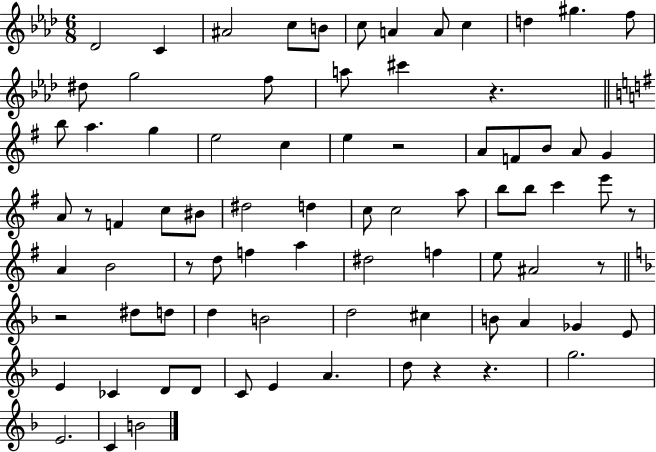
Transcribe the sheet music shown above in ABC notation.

X:1
T:
M:6/8
L:1/8
K:Ab
D4 C2 | ^A4 c =B | c =A2 =A c2 | =d2 ^g3 f |
^d g4 f | =a ^c'2 z3 ||
K:Em
b a3 g2 | e4 c2 | e2 z4 | A =F B A G2 |
A z =F2 c ^B | ^d4 =d2 | c c4 a | b b c'2 e' z |
A2 B4 | z d =f2 a2 | ^d4 =f2 | e ^A4 z ||
K:Dm
z4 ^d =d | d2 =B4 | d4 ^c2 | =B A2 _G2 E |
E2 _C2 D D | C E2 A3 | d z2 z3 | g6 |
E6 | C2 =B4 |]